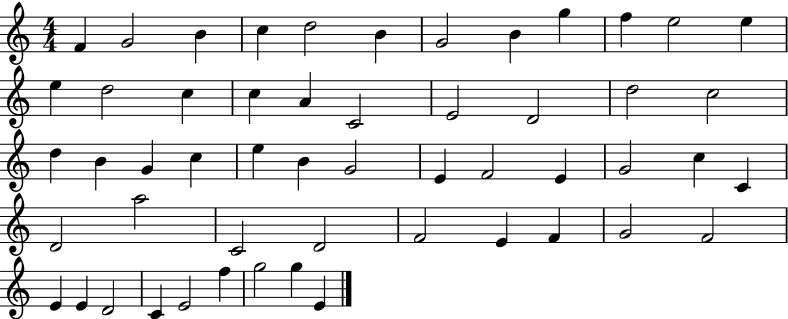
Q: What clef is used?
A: treble